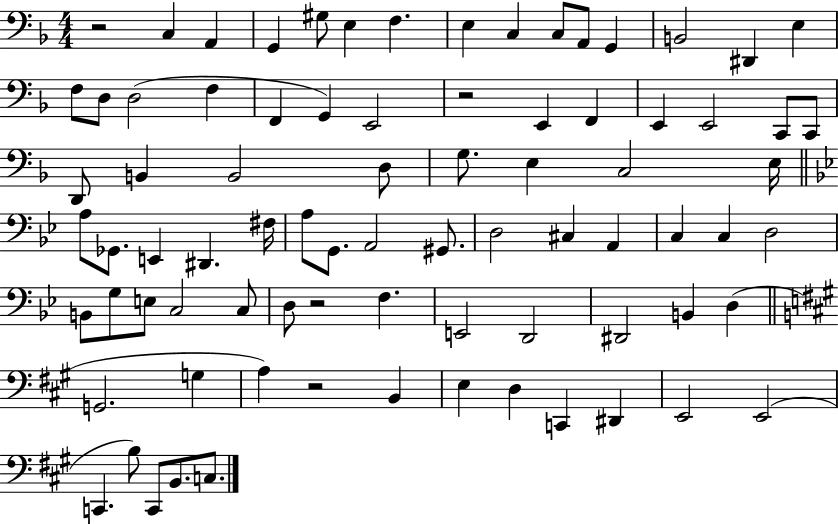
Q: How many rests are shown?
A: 4